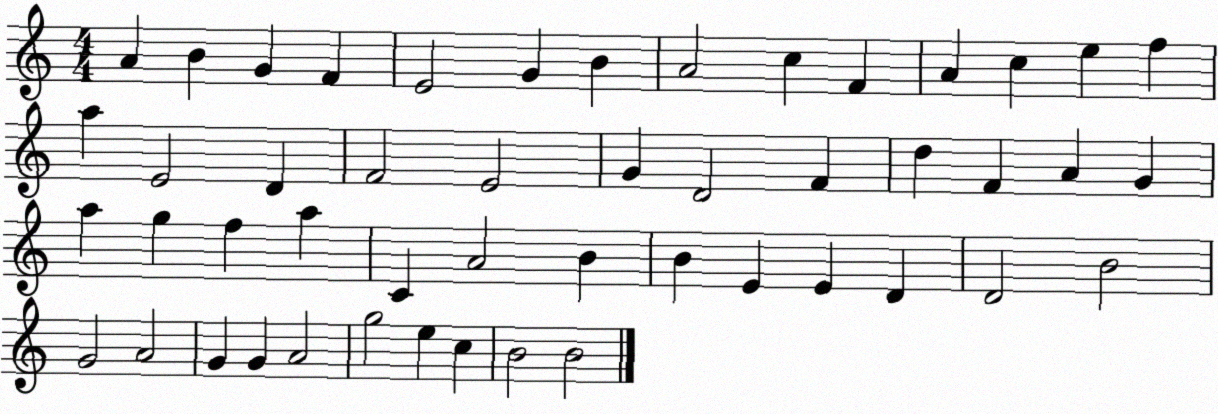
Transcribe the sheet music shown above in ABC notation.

X:1
T:
M:4/4
L:1/8
K:C
A2 B2 G2 F2 | E4 G2 B2 | A4 c2 F2 | A2 c2 e2 f2 |
a2 E4 D2 | F4 E4 | G2 D4 F2 | d2 F2 A2 G2 |
a2 g2 f2 a2 | C2 A4 B2 | B2 E2 E2 D2 | D4 B4 |
G4 A4 | G2 G2 A4 | g4 e2 c2 | B4 B4 |]